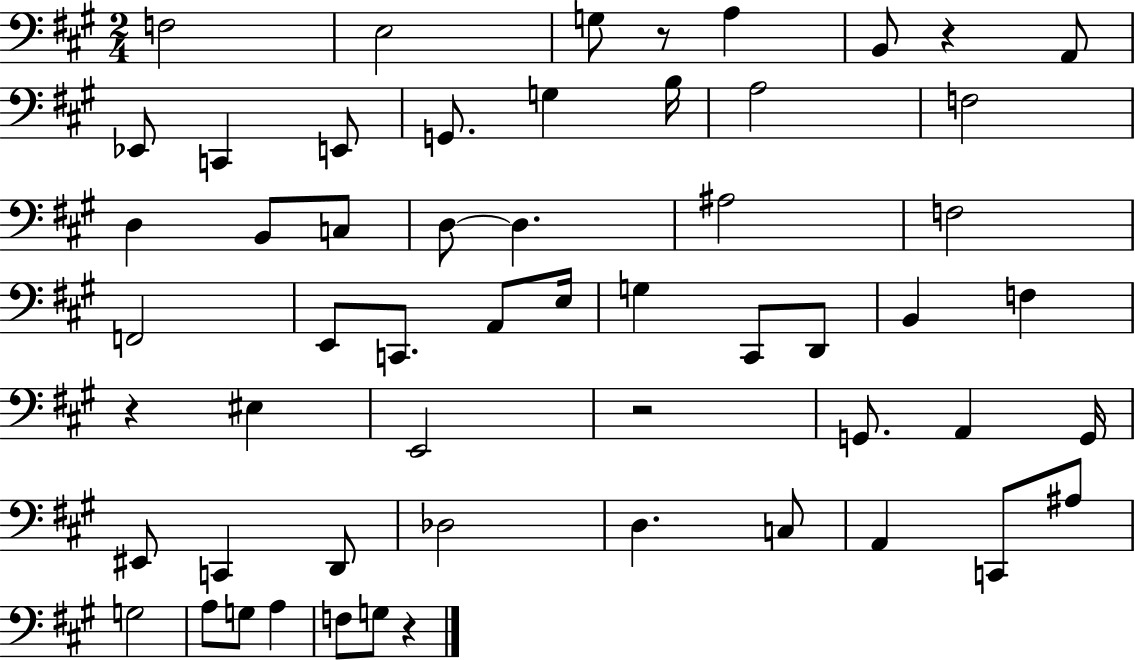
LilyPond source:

{
  \clef bass
  \numericTimeSignature
  \time 2/4
  \key a \major
  f2 | e2 | g8 r8 a4 | b,8 r4 a,8 | \break ees,8 c,4 e,8 | g,8. g4 b16 | a2 | f2 | \break d4 b,8 c8 | d8~ d4. | ais2 | f2 | \break f,2 | e,8 c,8. a,8 e16 | g4 cis,8 d,8 | b,4 f4 | \break r4 eis4 | e,2 | r2 | g,8. a,4 g,16 | \break eis,8 c,4 d,8 | des2 | d4. c8 | a,4 c,8 ais8 | \break g2 | a8 g8 a4 | f8 g8 r4 | \bar "|."
}